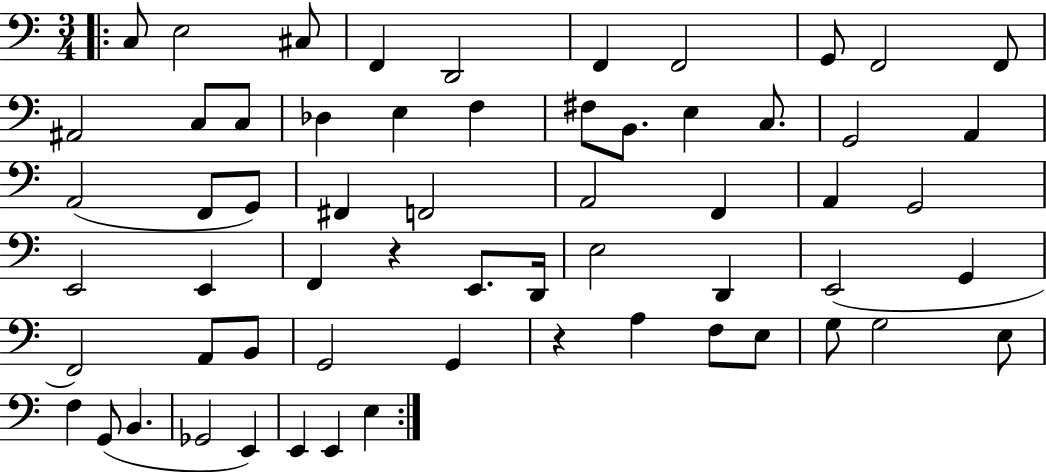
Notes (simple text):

C3/e E3/h C#3/e F2/q D2/h F2/q F2/h G2/e F2/h F2/e A#2/h C3/e C3/e Db3/q E3/q F3/q F#3/e B2/e. E3/q C3/e. G2/h A2/q A2/h F2/e G2/e F#2/q F2/h A2/h F2/q A2/q G2/h E2/h E2/q F2/q R/q E2/e. D2/s E3/h D2/q E2/h G2/q F2/h A2/e B2/e G2/h G2/q R/q A3/q F3/e E3/e G3/e G3/h E3/e F3/q G2/e B2/q. Gb2/h E2/q E2/q E2/q E3/q